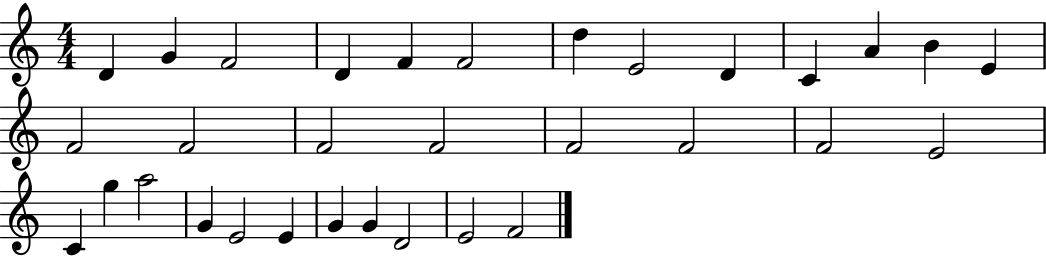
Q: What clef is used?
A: treble